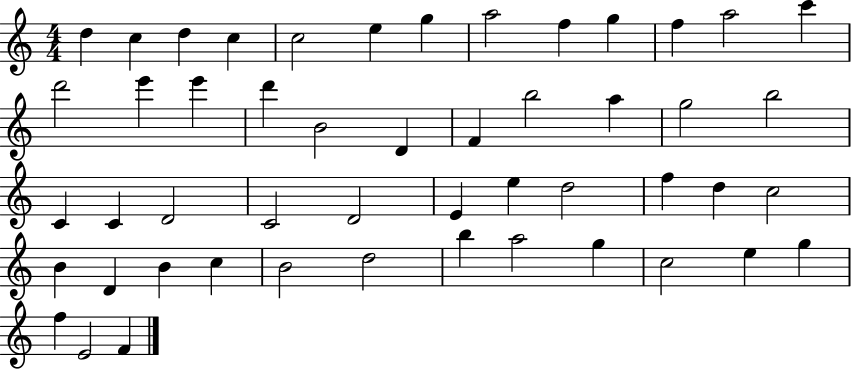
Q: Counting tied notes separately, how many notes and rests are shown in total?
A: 50